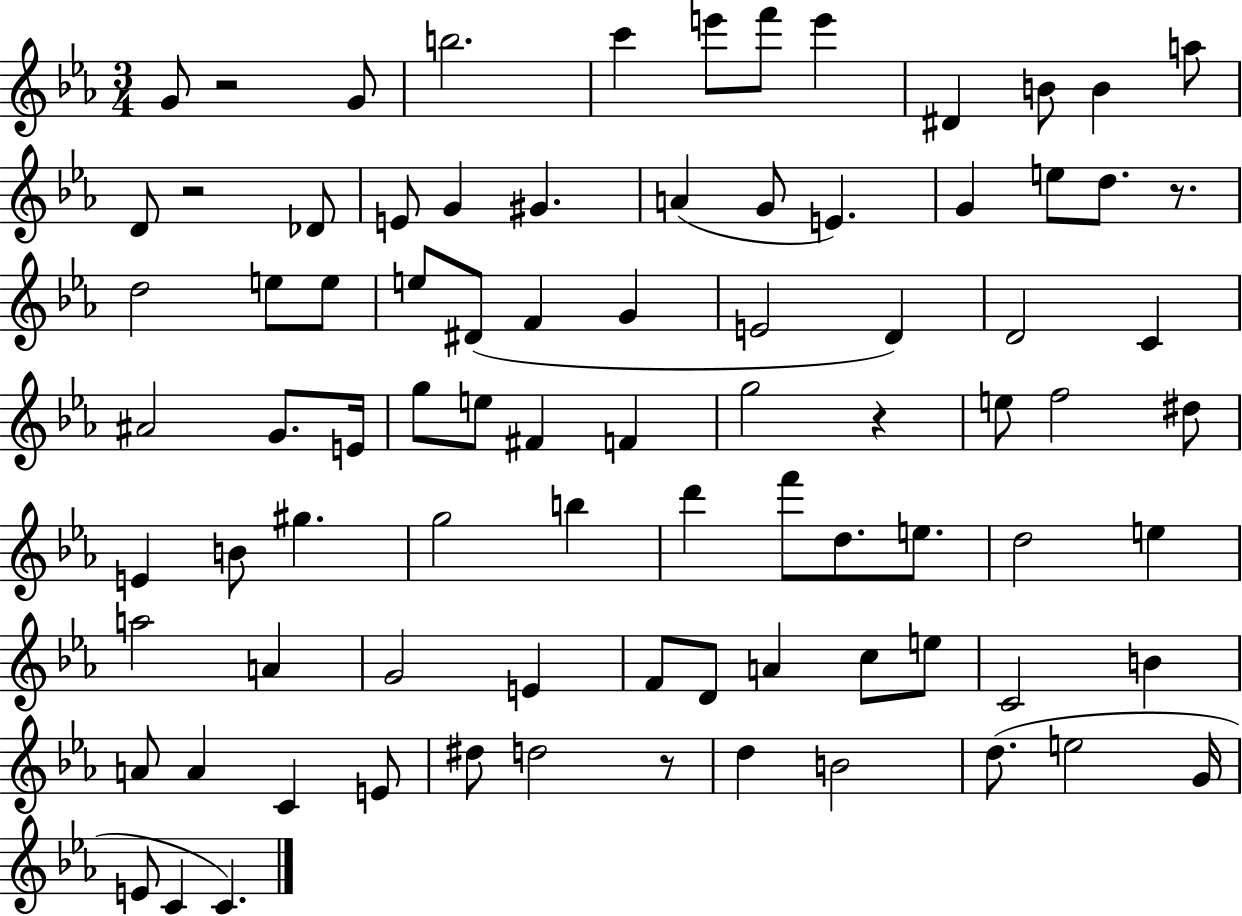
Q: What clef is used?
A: treble